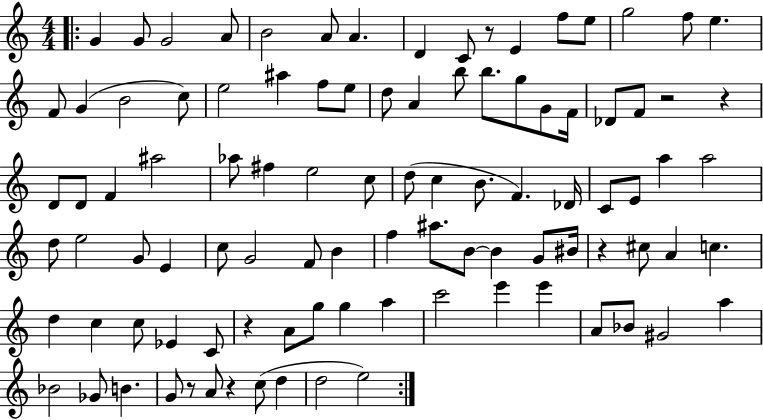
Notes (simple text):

G4/q G4/e G4/h A4/e B4/h A4/e A4/q. D4/q C4/e R/e E4/q F5/e E5/e G5/h F5/e E5/q. F4/e G4/q B4/h C5/e E5/h A#5/q F5/e E5/e D5/e A4/q B5/e B5/e. G5/e G4/e F4/s Db4/e F4/e R/h R/q D4/e D4/e F4/q A#5/h Ab5/e F#5/q E5/h C5/e D5/e C5/q B4/e. F4/q. Db4/s C4/e E4/e A5/q A5/h D5/e E5/h G4/e E4/q C5/e G4/h F4/e B4/q F5/q A#5/e. B4/e B4/q G4/e B#4/s R/q C#5/e A4/q C5/q. D5/q C5/q C5/e Eb4/q C4/e R/q A4/e G5/e G5/q A5/q C6/h E6/q E6/q A4/e Bb4/e G#4/h A5/q Bb4/h Gb4/e B4/q. G4/e R/e A4/e R/q C5/e D5/q D5/h E5/h